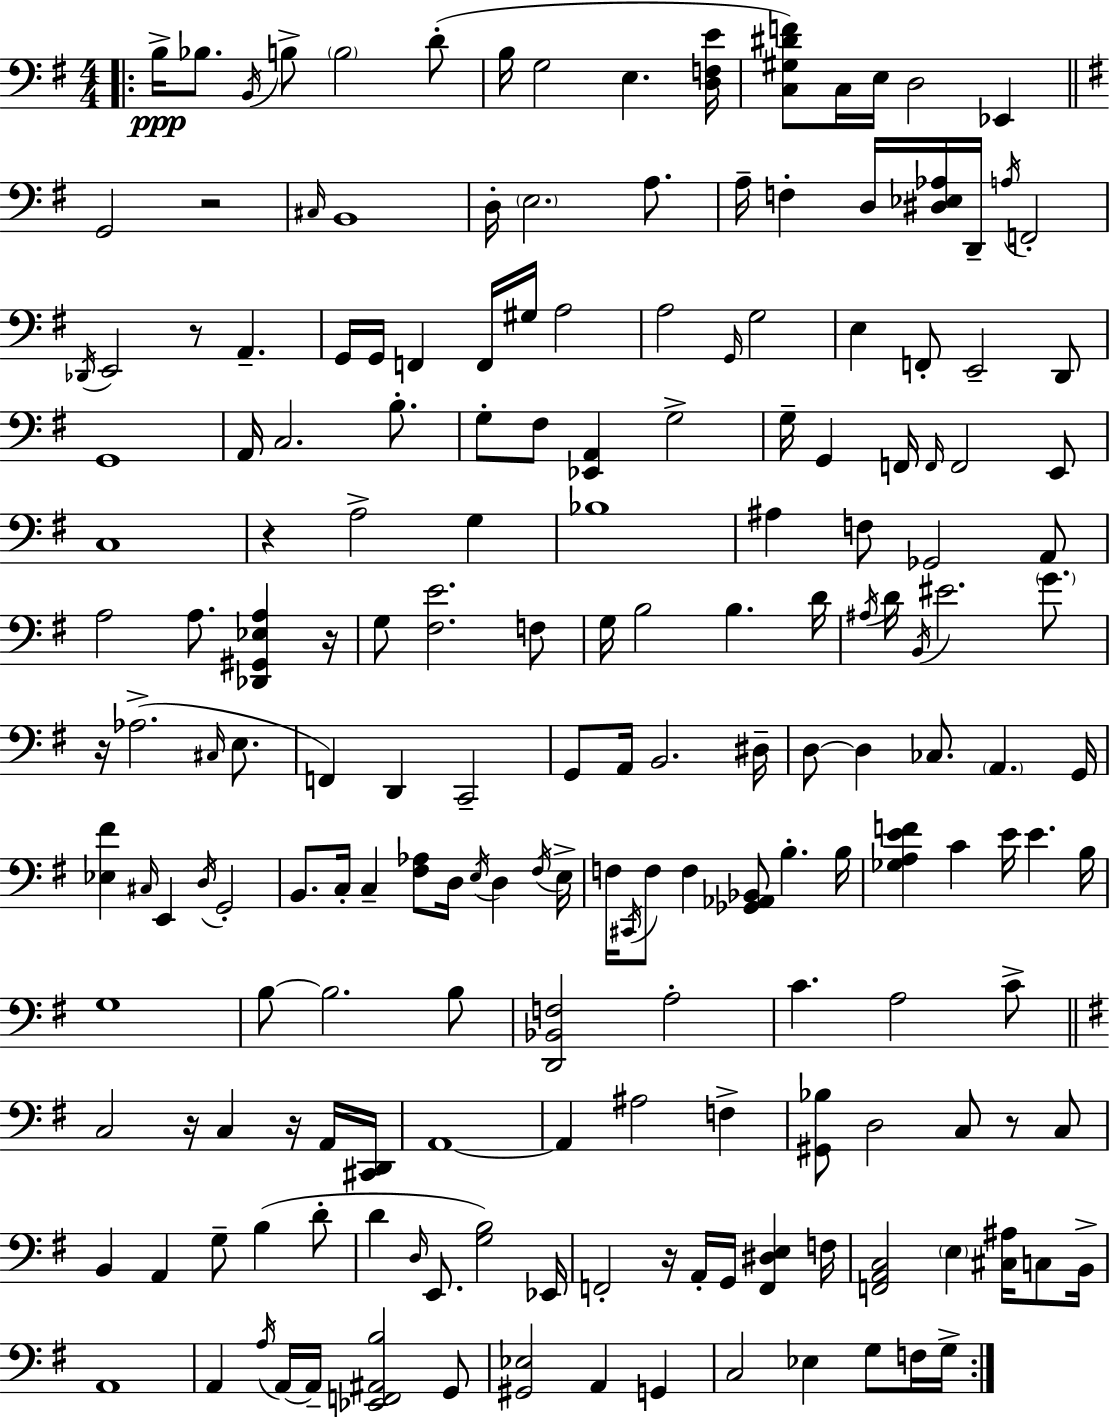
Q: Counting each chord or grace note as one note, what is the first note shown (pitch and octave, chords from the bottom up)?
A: B3